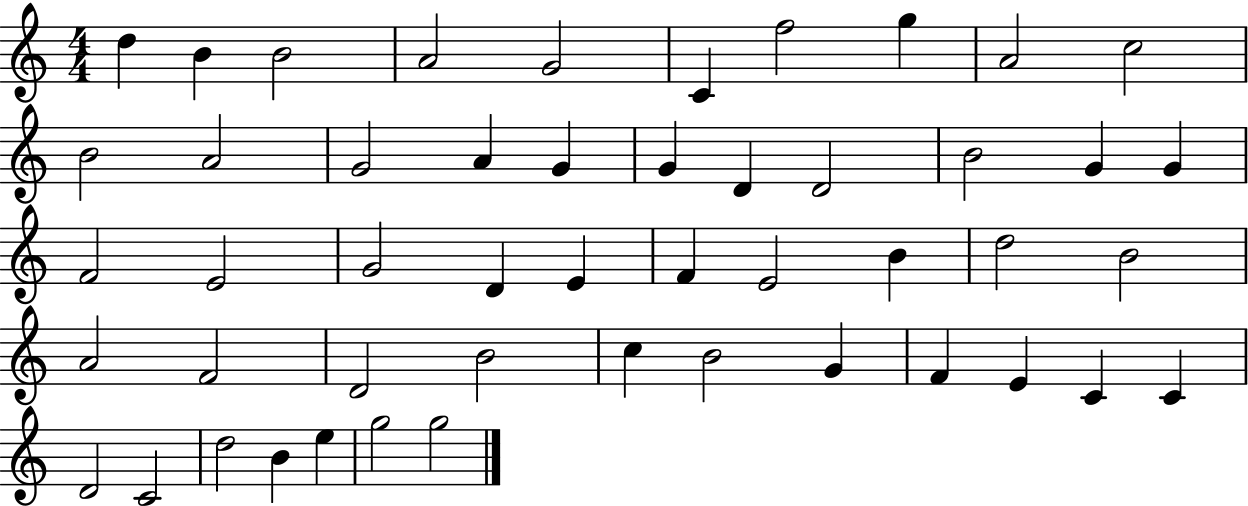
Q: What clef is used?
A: treble